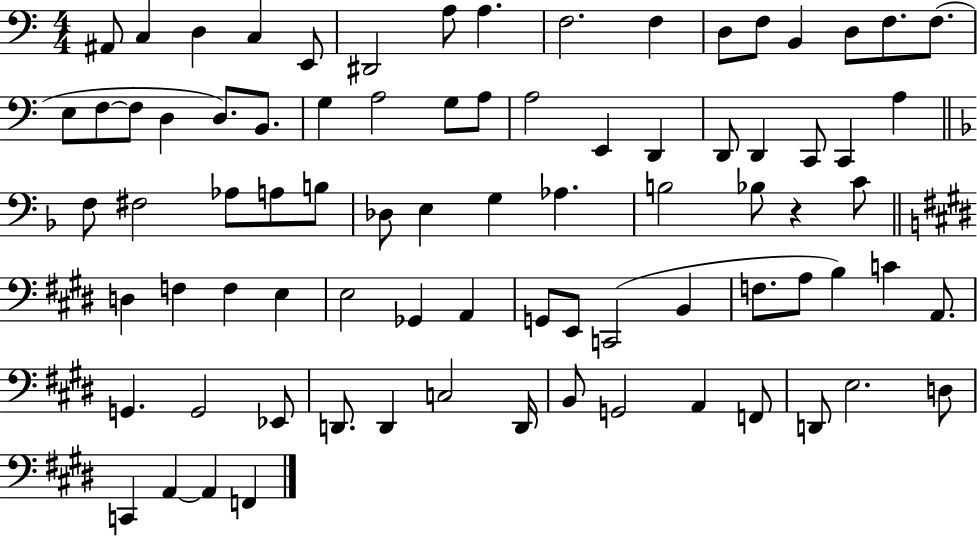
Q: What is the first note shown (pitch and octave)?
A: A#2